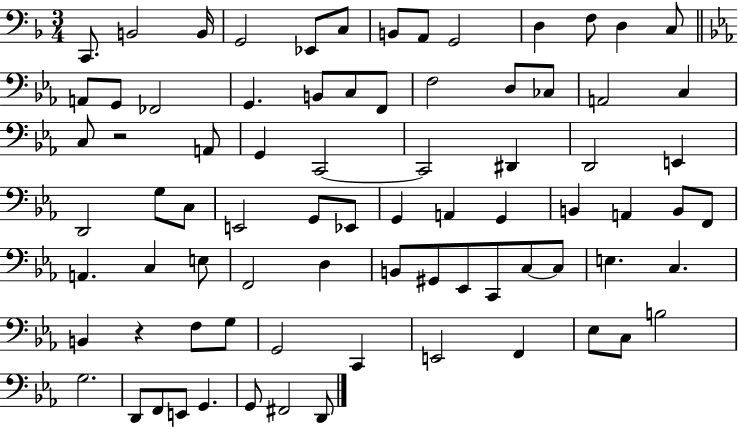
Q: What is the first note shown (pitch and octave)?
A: C2